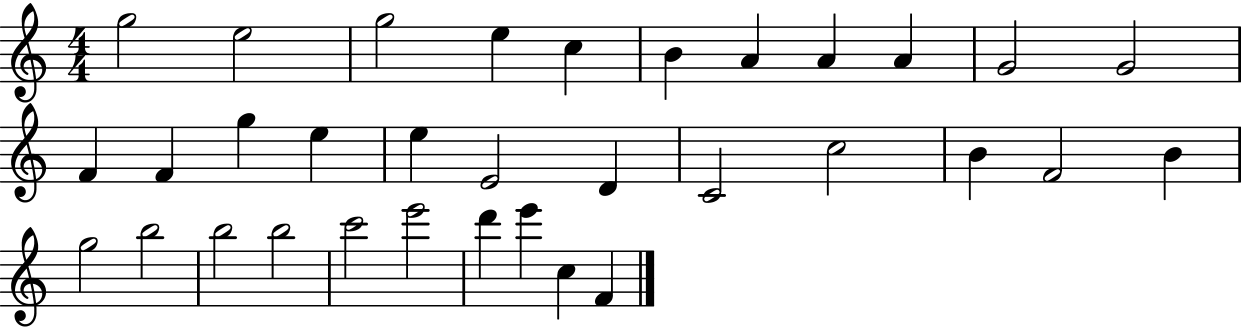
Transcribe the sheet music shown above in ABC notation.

X:1
T:
M:4/4
L:1/8
K:C
g4 e4 | g4 e2 c2 | B2 A2 A2 A2 | G4 G4 |
F2 F2 g2 e2 | e2 E4 D2 | C4 c4 | B2 F4 B2 |
g4 b4 | b4 b4 | c'4 e'4 | d'2 e'2 c2 F2 |]